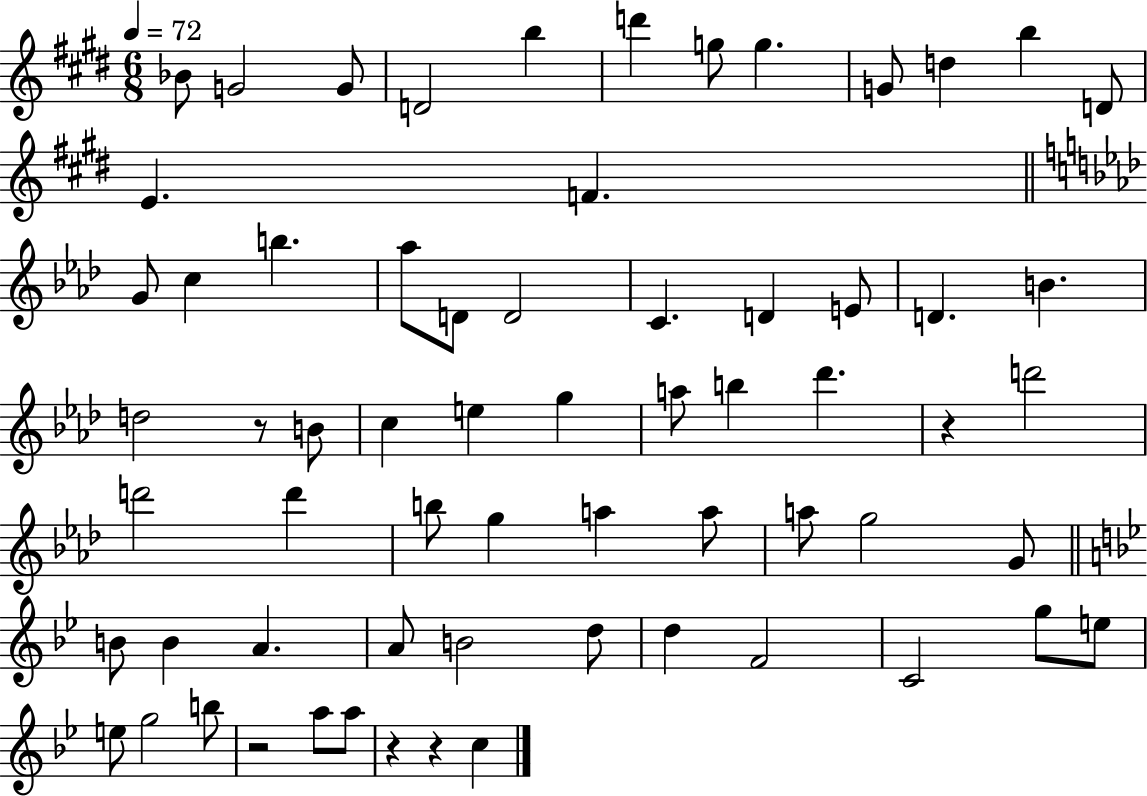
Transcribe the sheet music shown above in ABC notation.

X:1
T:
M:6/8
L:1/8
Q:1/4=72
K:E
_B =G4 =G | =D4 b2 | =d'2 =g =g3 | =G =d2 b2 =D |
E3 =F3 ||
K:Ab
G c2 =b3 | a =D =D4 | C3 =D2 =E | =D3 =B3 |
=d4 z =B | c2 =e2 g2 | =a =b2 d'3 | z2 =d'4 |
=d'4 =d'2 | =b g2 =a2 =a | =a g4 G ||
K:Gm
=B =B2 A3 | A =B4 d | d2 F4 | C4 g =e |
=e g4 =b | z4 a a | z2 z2 c2 |]